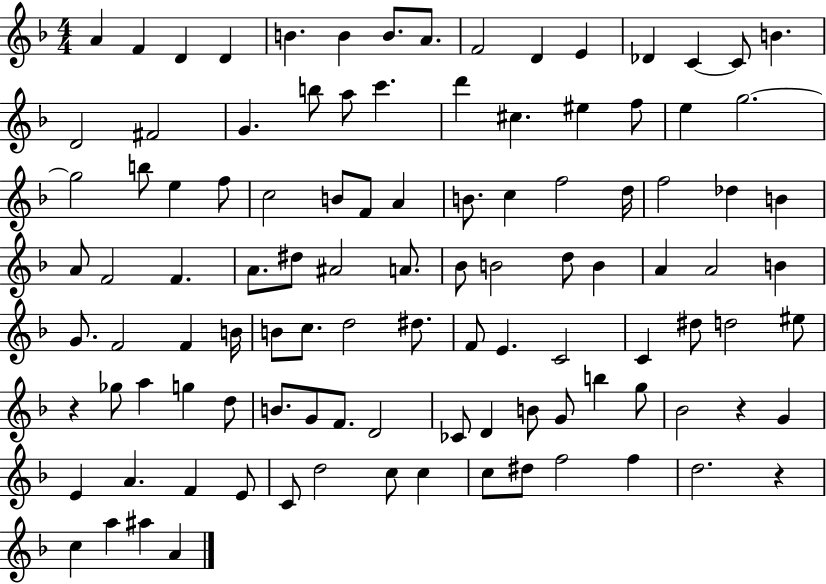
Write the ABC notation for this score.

X:1
T:
M:4/4
L:1/8
K:F
A2 F2 D2 D2 | =B3 =B2 =B3/2 A3/2 | F4 D2 E2 | _D2 C2- C =B3 |
D4 ^F4 | G3 =b a c'3 | d'2 ^c3 ^e2 f | e2 g6- |
g4 =b e2 f | c4 =B F A2 | =B3/2 c2 f4 d/2 | f4 _d2 =B2 |
A F4 F3 | A3/2 ^d ^A4 =A3/2 | B =B4 d =B2 | A2 A4 =B2 |
G3/2 F4 F2 =B/2 | =B c3/2 d4 ^d3/2 | F E3 C4 | C2 ^d =d4 ^e |
z2 _g a2 =g2 d | =B3/2 G F3/2 D4 | _C D2 =B G =b2 g | B4 z2 G2 |
E2 A3 F2 E | C d4 c c2 | c ^d f4 f2 | d6 z2 |
c2 a2 ^a2 =A2 |]